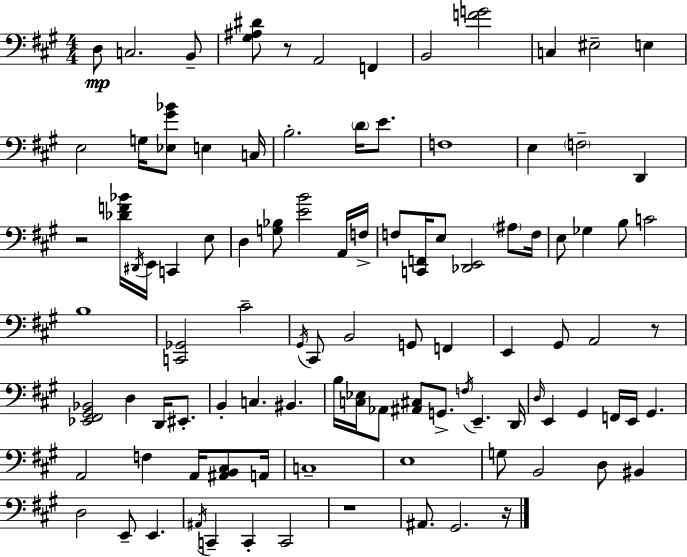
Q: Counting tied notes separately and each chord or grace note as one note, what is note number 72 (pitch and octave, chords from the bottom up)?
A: G#2